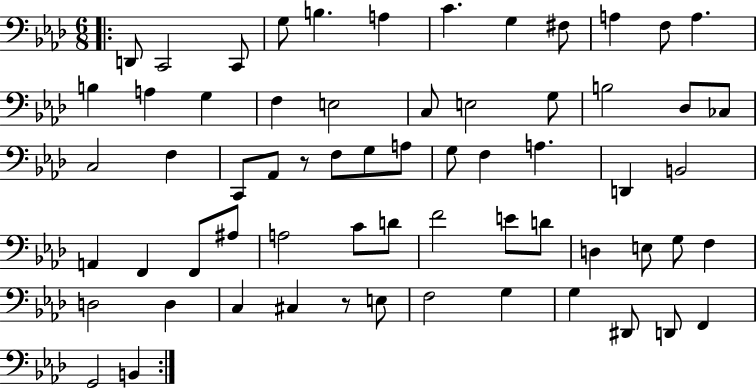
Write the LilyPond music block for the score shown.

{
  \clef bass
  \numericTimeSignature
  \time 6/8
  \key aes \major
  \repeat volta 2 { \bar ".|:" d,8 c,2 c,8 | g8 b4. a4 | c'4. g4 fis8 | a4 f8 a4. | \break b4 a4 g4 | f4 e2 | c8 e2 g8 | b2 des8 ces8 | \break c2 f4 | c,8 aes,8 r8 f8 g8 a8 | g8 f4 a4. | d,4 b,2 | \break a,4 f,4 f,8 ais8 | a2 c'8 d'8 | f'2 e'8 d'8 | d4 e8 g8 f4 | \break d2 d4 | c4 cis4 r8 e8 | f2 g4 | g4 dis,8 d,8 f,4 | \break g,2 b,4 | }
}